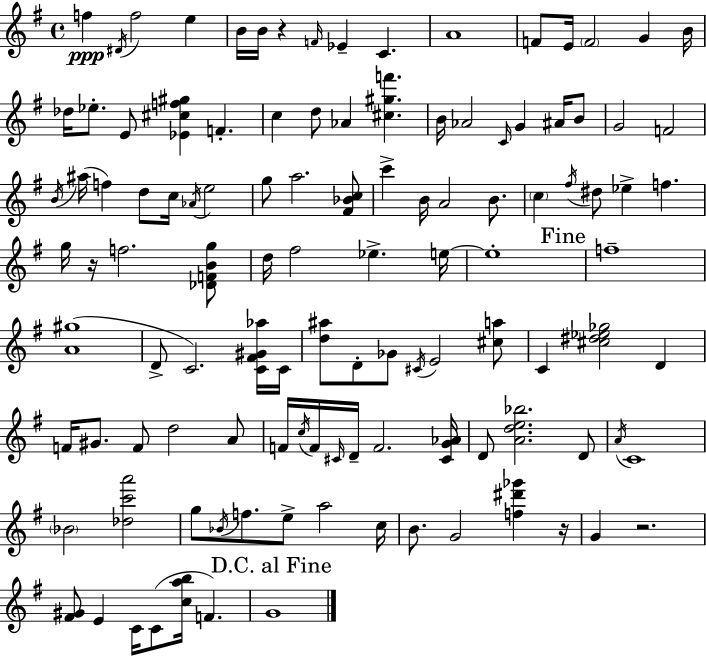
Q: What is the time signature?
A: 4/4